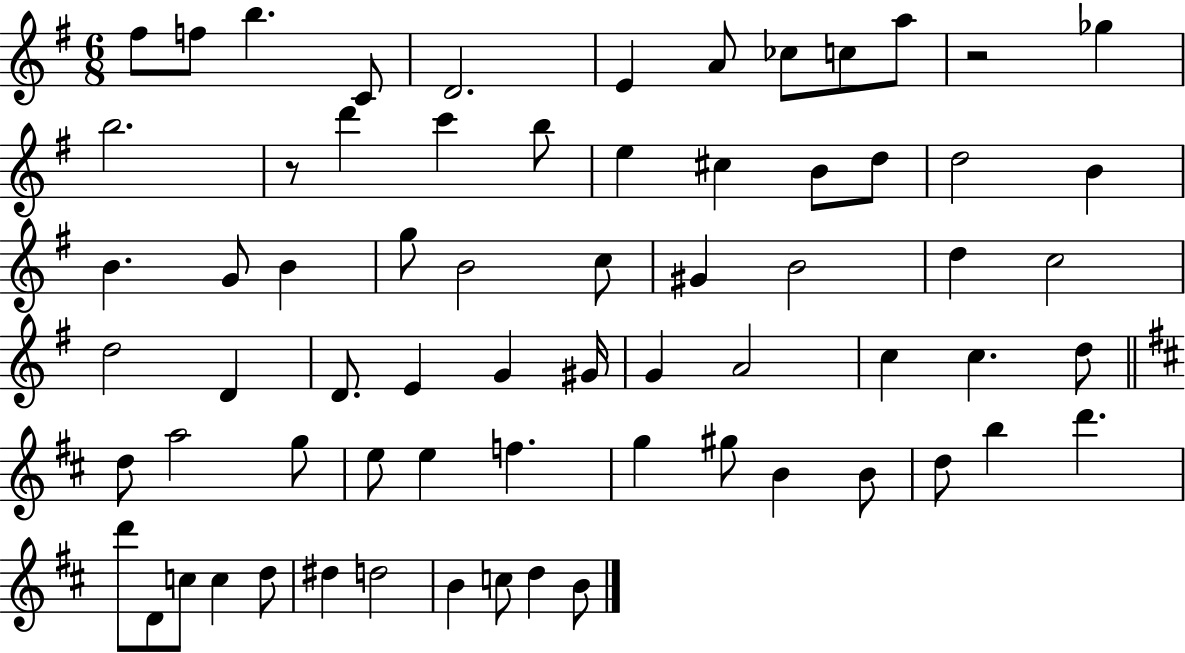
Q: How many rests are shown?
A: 2